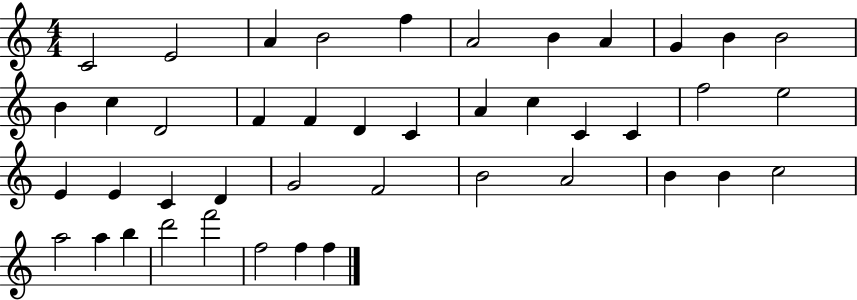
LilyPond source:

{
  \clef treble
  \numericTimeSignature
  \time 4/4
  \key c \major
  c'2 e'2 | a'4 b'2 f''4 | a'2 b'4 a'4 | g'4 b'4 b'2 | \break b'4 c''4 d'2 | f'4 f'4 d'4 c'4 | a'4 c''4 c'4 c'4 | f''2 e''2 | \break e'4 e'4 c'4 d'4 | g'2 f'2 | b'2 a'2 | b'4 b'4 c''2 | \break a''2 a''4 b''4 | d'''2 f'''2 | f''2 f''4 f''4 | \bar "|."
}